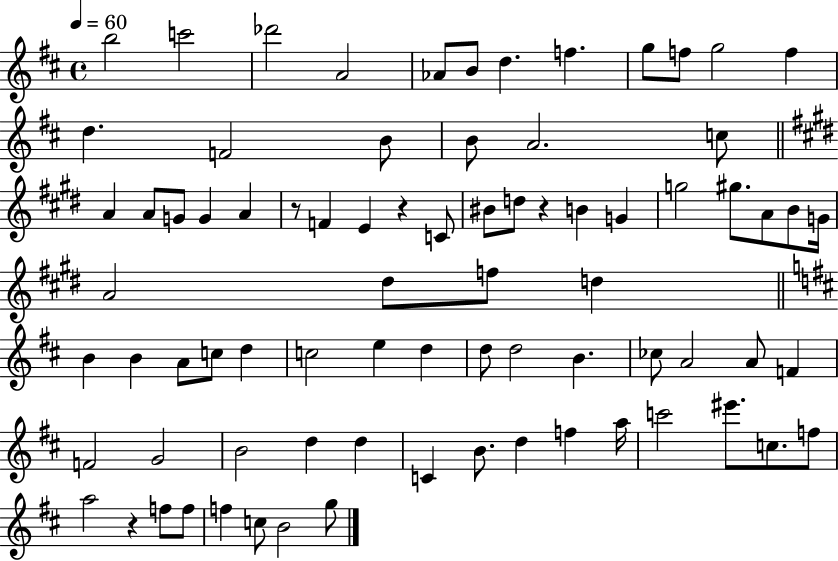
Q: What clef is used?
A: treble